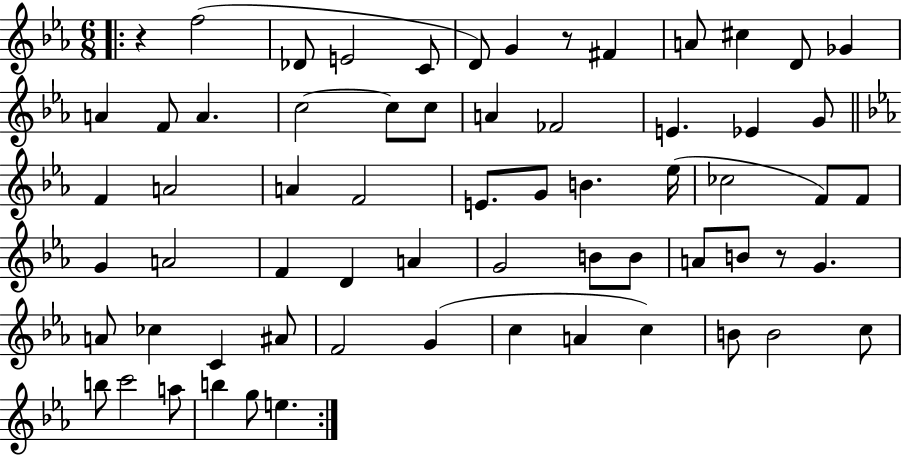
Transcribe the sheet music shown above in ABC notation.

X:1
T:
M:6/8
L:1/8
K:Eb
|: z2 (f4 | _D =E4 C | D) G2 z ^F2 | =A ^c2 D _G2 |
=A2 F =A3 | c4- c c | =A2 _F4 | =E3 _E2 G ||
K:Cm
F2 =A4 | =A2 F4 | =E3/2 G =B3 (_e/2 | _c4 F) F |
G2 =A4 | F2 D2 =A2 | G4 =B =B | =A =B z G3 |
=A _c2 =C2 ^A | F4 (G2 | c2 =A2 c2) | =B =B4 c |
=b c'4 =a | =b2 g =e3 :|